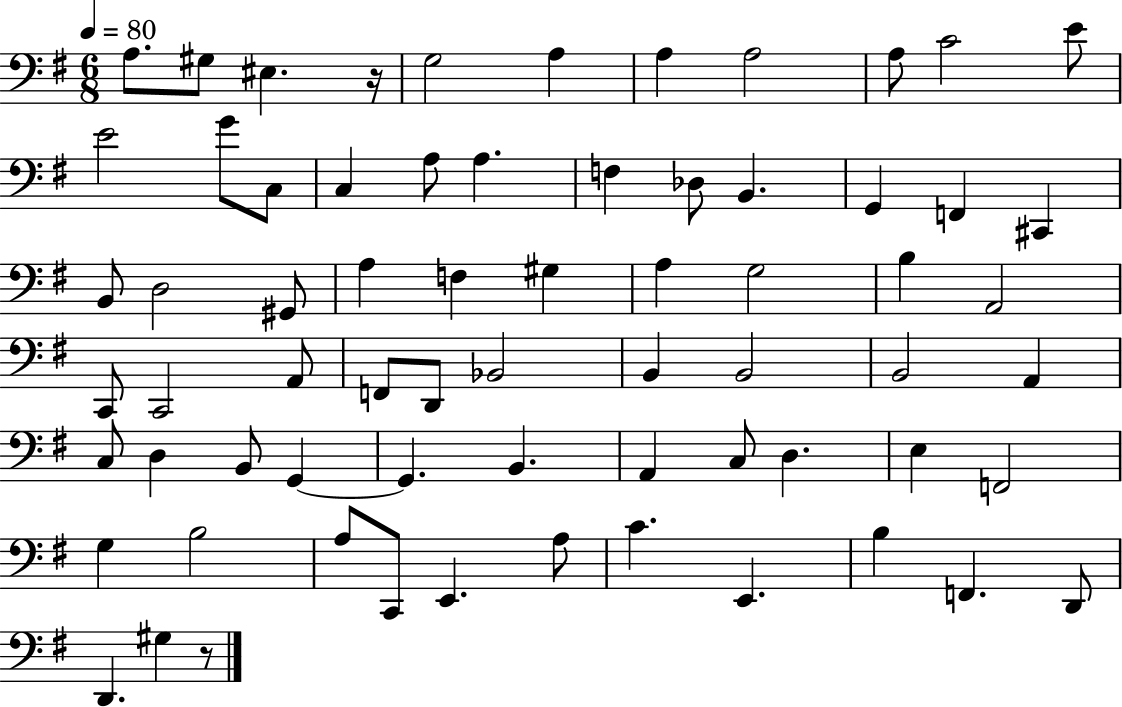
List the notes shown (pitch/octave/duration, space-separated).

A3/e. G#3/e E#3/q. R/s G3/h A3/q A3/q A3/h A3/e C4/h E4/e E4/h G4/e C3/e C3/q A3/e A3/q. F3/q Db3/e B2/q. G2/q F2/q C#2/q B2/e D3/h G#2/e A3/q F3/q G#3/q A3/q G3/h B3/q A2/h C2/e C2/h A2/e F2/e D2/e Bb2/h B2/q B2/h B2/h A2/q C3/e D3/q B2/e G2/q G2/q. B2/q. A2/q C3/e D3/q. E3/q F2/h G3/q B3/h A3/e C2/e E2/q. A3/e C4/q. E2/q. B3/q F2/q. D2/e D2/q. G#3/q R/e